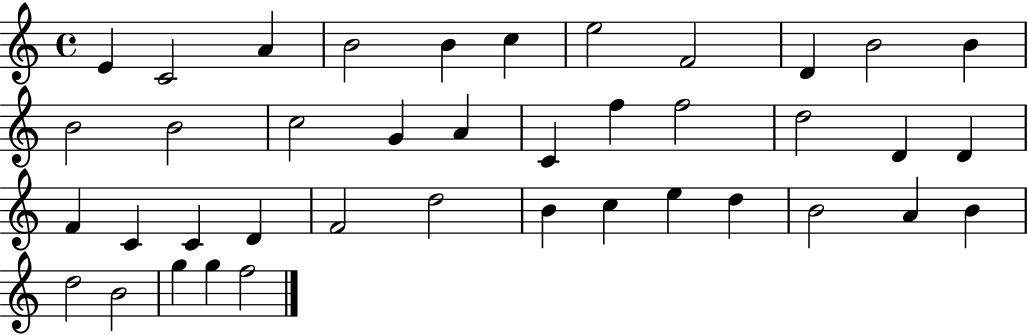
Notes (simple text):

E4/q C4/h A4/q B4/h B4/q C5/q E5/h F4/h D4/q B4/h B4/q B4/h B4/h C5/h G4/q A4/q C4/q F5/q F5/h D5/h D4/q D4/q F4/q C4/q C4/q D4/q F4/h D5/h B4/q C5/q E5/q D5/q B4/h A4/q B4/q D5/h B4/h G5/q G5/q F5/h